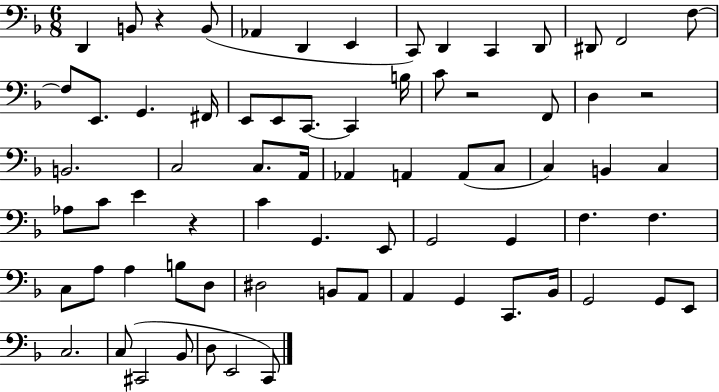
{
  \clef bass
  \numericTimeSignature
  \time 6/8
  \key f \major
  d,4 b,8 r4 b,8( | aes,4 d,4 e,4 | c,8) d,4 c,4 d,8 | dis,8 f,2 f8~ | \break f8 e,8. g,4. fis,16 | e,8 e,8 c,8.~ c,4 b16 | c'8 r2 f,8 | d4 r2 | \break b,2. | c2 c8. a,16 | aes,4 a,4 a,8( c8 | c4) b,4 c4 | \break aes8 c'8 e'4 r4 | c'4 g,4. e,8 | g,2 g,4 | f4. f4. | \break c8 a8 a4 b8 d8 | dis2 b,8 a,8 | a,4 g,4 c,8. bes,16 | g,2 g,8 e,8 | \break c2. | c8( cis,2 bes,8 | d8 e,2 c,8) | \bar "|."
}